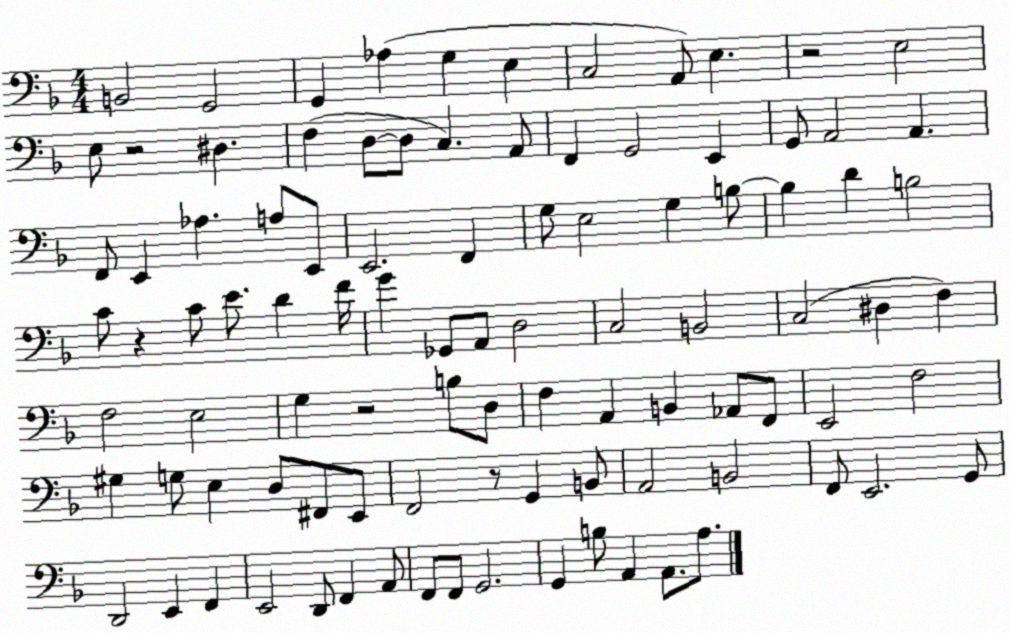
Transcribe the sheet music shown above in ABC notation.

X:1
T:
M:4/4
L:1/8
K:F clef=bass
=B,,4 G,,4 | G,,2 (_A,2 G,2 E,2 | C,4 A,,) E,3 | z4 E,4 |
E, z4 ^D,3 | (F,2 D,- D, C,3) A,, | F,,2 G,,4 E,,2 | G,, A,,4 A,,3 |
F,, E,,2 _A,3 =A, E,, | E,,6 F,,2 | G, E,4 G,2 =B,- | =B,2 D2 =B,4 |
C z2 C E3/2 D2 F/2 | G2 _G,, A,, D,4 | C,4 =B,,4 | (C,4 ^D,2 F,2) |
F,4 E,4 | G,2 z4 =B, D, | F,2 A,,2 =B,,2 _A,, F,, | E,,4 F,4 |
^G,2 =G, E,2 D, ^F,, E,, | F,,4 z G,,2 =B,, | A,,4 =B,,4 | F,, E,,6 G,, |
D,,4 E,,2 F,,2 | E,,4 D,, F,,2 A,, | F,, F,, G,,6 | G,,2 =B, A,,2 A,,3/2 A,3/2 |]